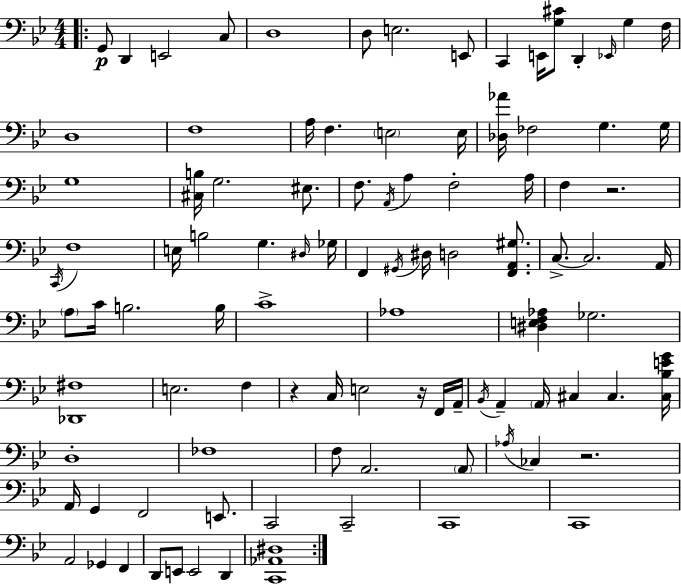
{
  \clef bass
  \numericTimeSignature
  \time 4/4
  \key g \minor
  \repeat volta 2 { \bar ".|:" g,8\p d,4 e,2 c8 | d1 | d8 e2. e,8 | c,4 e,16 <g cis'>8 d,4-. \grace { ees,16 } g4 f16 | \break d1 | f1 | a16 f4. \parenthesize e2 e16 | <des aes'>16 fes2 g4. g16 | \break g1 | <cis b>16 g2. eis8. | f8. \acciaccatura { a,16 } a4 f2-. a16 | f4 r2. | \break \acciaccatura { c,16 } f1 | e16 b2 g4. \grace { dis16 } ges16 | f,4 \acciaccatura { gis,16 } dis16 d2 <f, a, gis>8. | c8.->~ c2. a,16 | \break \parenthesize a8 c'16 b2. b16 | c'1-> | aes1 | <dis e f aes>4 ges2. | \break <des, fis>1 | e2. f4 | r4 c16 e2 r16 f,16 a,16-- | \acciaccatura { bes,16 } a,4-- \parenthesize a,16 cis4 cis4. <cis bes e' g'>16 | \break d1-. | fes1 | f8 a,2. \parenthesize a,8 | \acciaccatura { aes16 } ces4 r2. | \break a,16 g,4 f,2 e,8. | c,2 c,2-- | c,1 | c,1 | \break a,2 ges,4 f,4 | d,8 e,8 e,2 d,4 | <c, aes, dis>1 | }
}